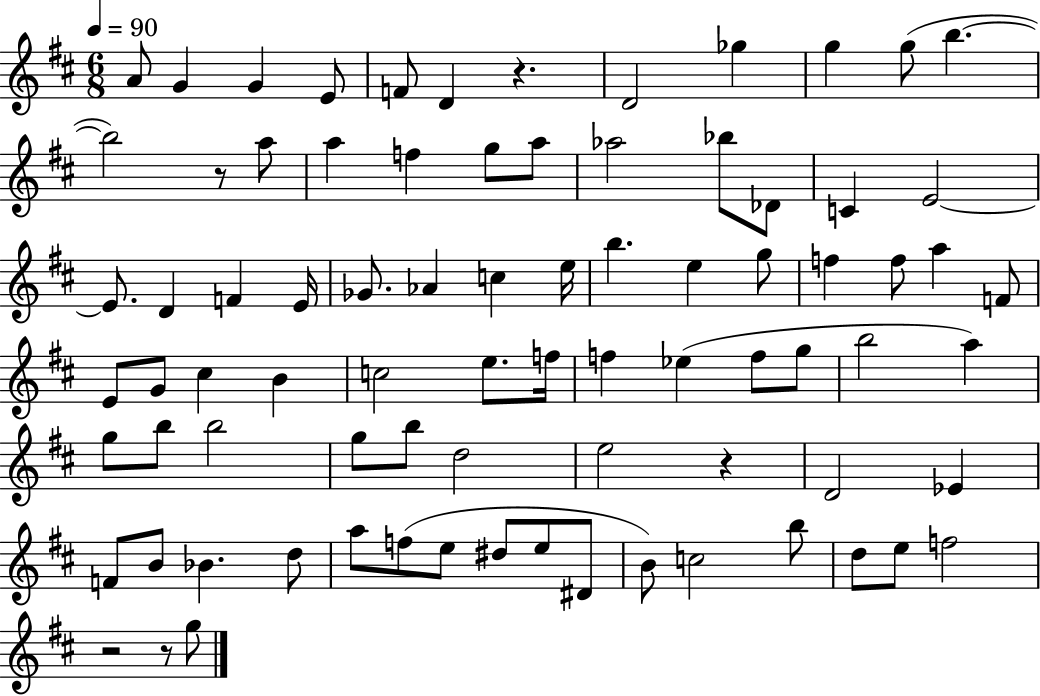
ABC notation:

X:1
T:
M:6/8
L:1/8
Q:1/4=90
K:D
A G2 G2 E | =F D2 z3 | D4 _g2 | g2 (g b3- |
b4) z a | a2 =f2 g a | _a4 _b _D | =C2 E4- |
E3/2 D2 =F2 E/2 | _G3/2 _A2 =c2 e/2 | b3 e2 g | =f2 =f a2 =F |
E G c2 B2 | =c4 e3/2 =f/2 | =f2 (_e2 =f g | b4 a2) |
g b b4 | g b d4 | e4 z2 | D4 _E2 |
=F B _B3 d | a (=f e ^d e ^D | B) =c4 b | d e =f4 |
z4 z g |]